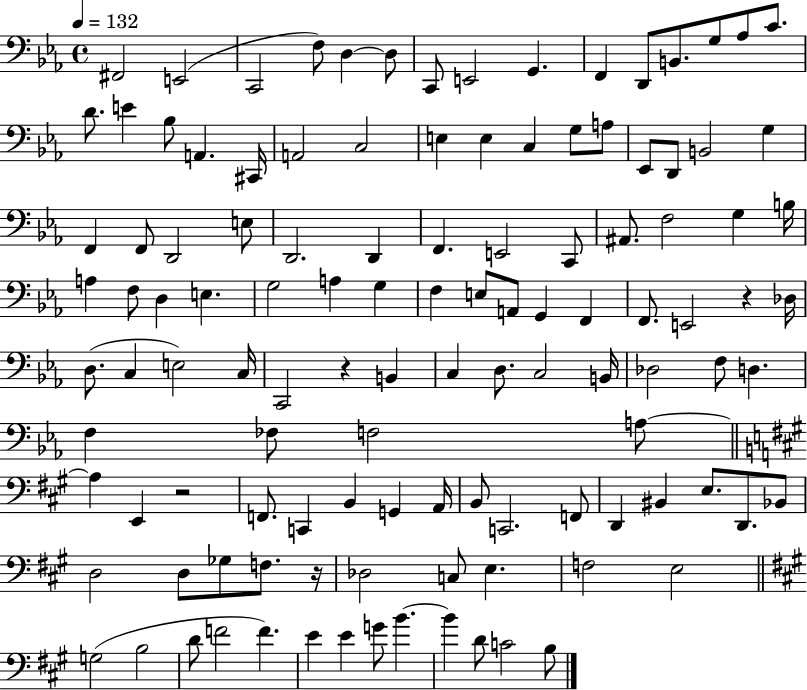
{
  \clef bass
  \time 4/4
  \defaultTimeSignature
  \key ees \major
  \tempo 4 = 132
  fis,2 e,2( | c,2 f8) d4~ d8 | c,8 e,2 g,4. | f,4 d,8 b,8. g8 aes8 c'8. | \break d'8. e'4 bes8 a,4. cis,16 | a,2 c2 | e4 e4 c4 g8 a8 | ees,8 d,8 b,2 g4 | \break f,4 f,8 d,2 e8 | d,2. d,4 | f,4. e,2 c,8 | ais,8. f2 g4 b16 | \break a4 f8 d4 e4. | g2 a4 g4 | f4 e8 a,8 g,4 f,4 | f,8. e,2 r4 des16 | \break d8.( c4 e2) c16 | c,2 r4 b,4 | c4 d8. c2 b,16 | des2 f8 d4. | \break f4 fes8 f2 a8~ | \bar "||" \break \key a \major a4 e,4 r2 | f,8. c,4 b,4 g,4 a,16 | b,8 c,2. f,8 | d,4 bis,4 e8. d,8. bes,8 | \break d2 d8 ges8 f8. r16 | des2 c8 e4. | f2 e2 | \bar "||" \break \key a \major g2( b2 | d'8 f'2 f'4.) | e'4 e'4 g'8 b'4.~ | b'4 d'8 c'2 b8 | \break \bar "|."
}